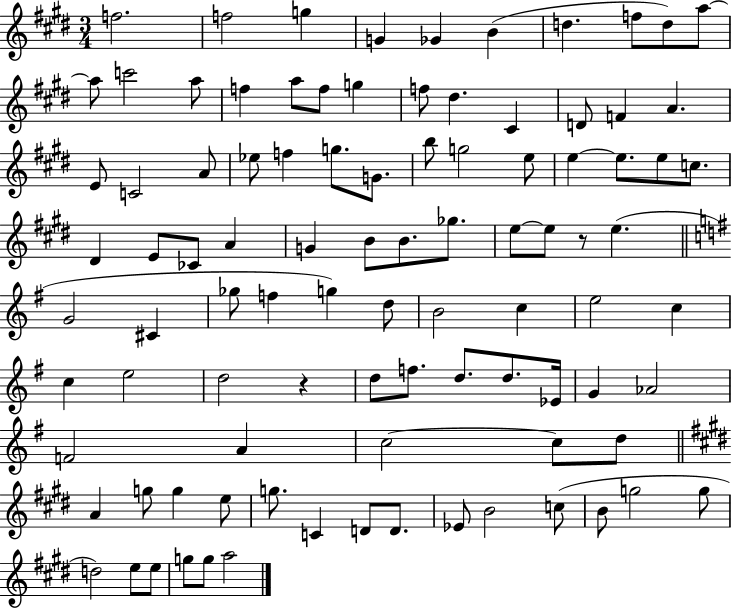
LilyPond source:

{
  \clef treble
  \numericTimeSignature
  \time 3/4
  \key e \major
  f''2. | f''2 g''4 | g'4 ges'4 b'4( | d''4. f''8 d''8) a''8~ | \break a''8 c'''2 a''8 | f''4 a''8 f''8 g''4 | f''8 dis''4. cis'4 | d'8 f'4 a'4. | \break e'8 c'2 a'8 | ees''8 f''4 g''8. g'8. | b''8 g''2 e''8 | e''4~ e''8. e''8 c''8. | \break dis'4 e'8 ces'8 a'4 | g'4 b'8 b'8. ges''8. | e''8~ e''8 r8 e''4.( | \bar "||" \break \key g \major g'2 cis'4 | ges''8 f''4 g''4) d''8 | b'2 c''4 | e''2 c''4 | \break c''4 e''2 | d''2 r4 | d''8 f''8. d''8. d''8. ees'16 | g'4 aes'2 | \break f'2 a'4 | c''2~ c''8 d''8 | \bar "||" \break \key e \major a'4 g''8 g''4 e''8 | g''8. c'4 d'8 d'8. | ees'8 b'2 c''8( | b'8 g''2 g''8 | \break d''2) e''8 e''8 | g''8 g''8 a''2 | \bar "|."
}